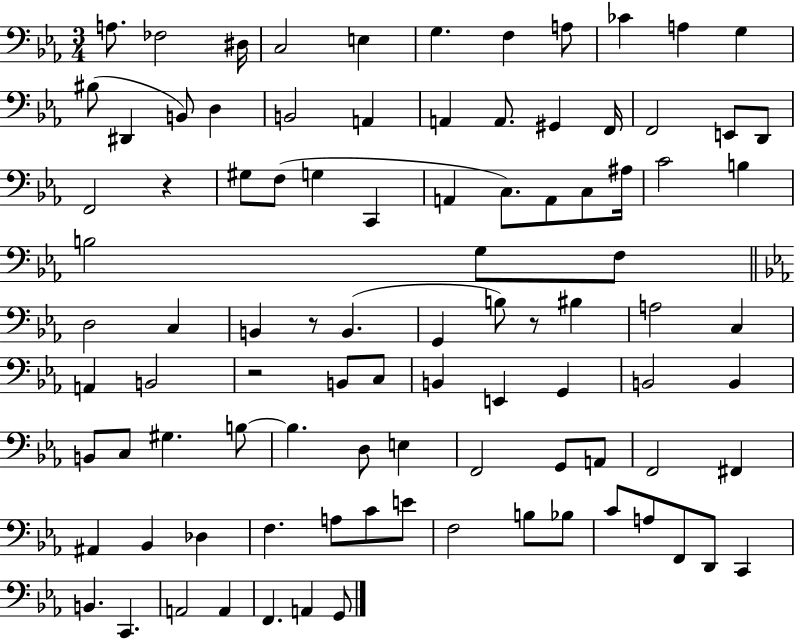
{
  \clef bass
  \numericTimeSignature
  \time 3/4
  \key ees \major
  a8. fes2 dis16 | c2 e4 | g4. f4 a8 | ces'4 a4 g4 | \break bis8( dis,4 b,8) d4 | b,2 a,4 | a,4 a,8. gis,4 f,16 | f,2 e,8 d,8 | \break f,2 r4 | gis8 f8( g4 c,4 | a,4 c8.) a,8 c8 ais16 | c'2 b4 | \break b2 g8 f8 | \bar "||" \break \key ees \major d2 c4 | b,4 r8 b,4.( | g,4 b8) r8 bis4 | a2 c4 | \break a,4 b,2 | r2 b,8 c8 | b,4 e,4 g,4 | b,2 b,4 | \break b,8 c8 gis4. b8~ | b4. d8 e4 | f,2 g,8 a,8 | f,2 fis,4 | \break ais,4 bes,4 des4 | f4. a8 c'8 e'8 | f2 b8 bes8 | c'8 a8 f,8 d,8 c,4 | \break b,4. c,4. | a,2 a,4 | f,4. a,4 g,8 | \bar "|."
}